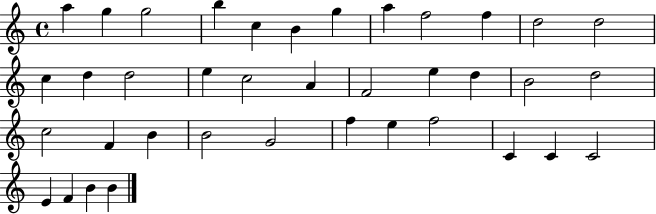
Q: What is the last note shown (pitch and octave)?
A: B4